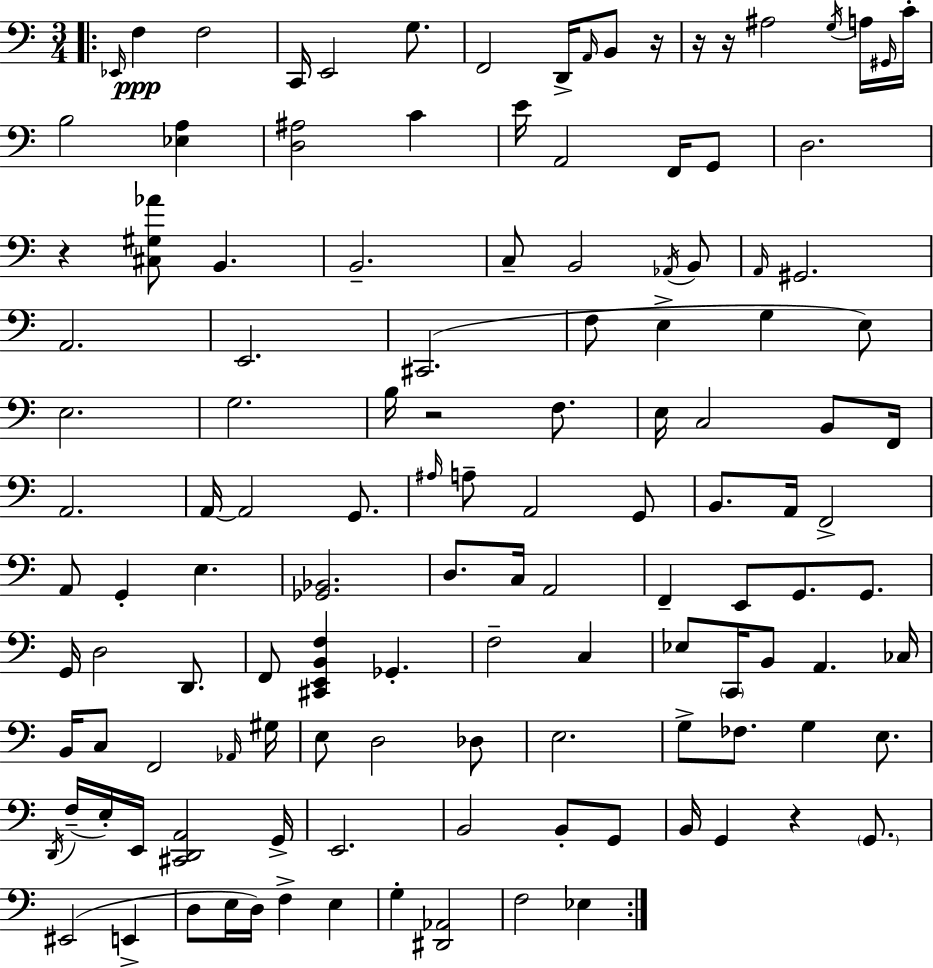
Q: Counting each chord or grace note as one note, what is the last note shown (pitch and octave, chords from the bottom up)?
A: Eb3